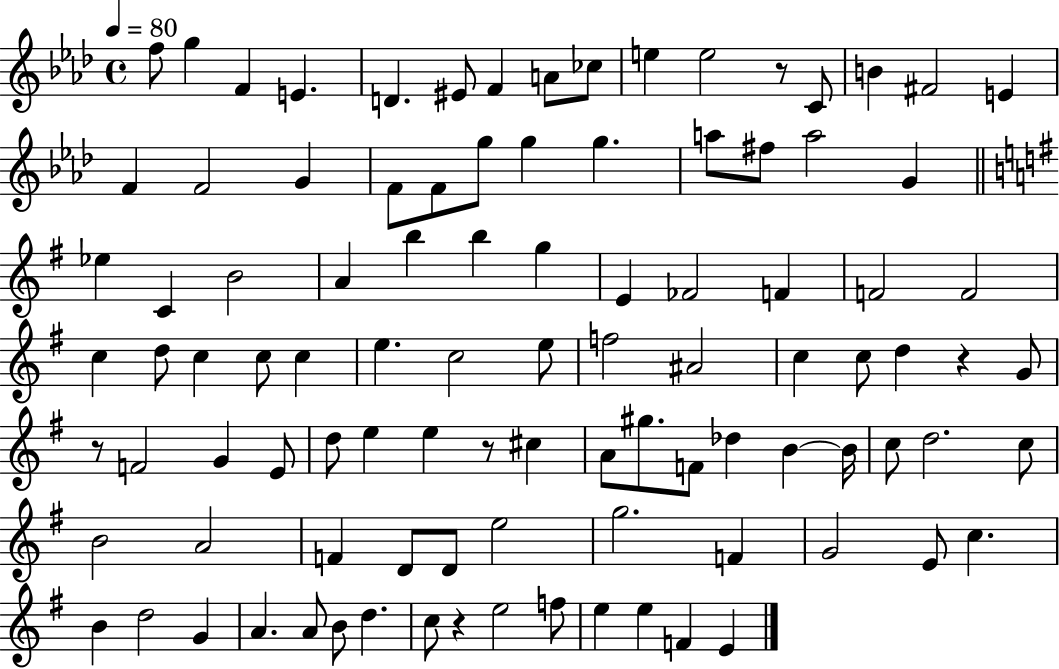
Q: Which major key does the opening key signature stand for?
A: Ab major